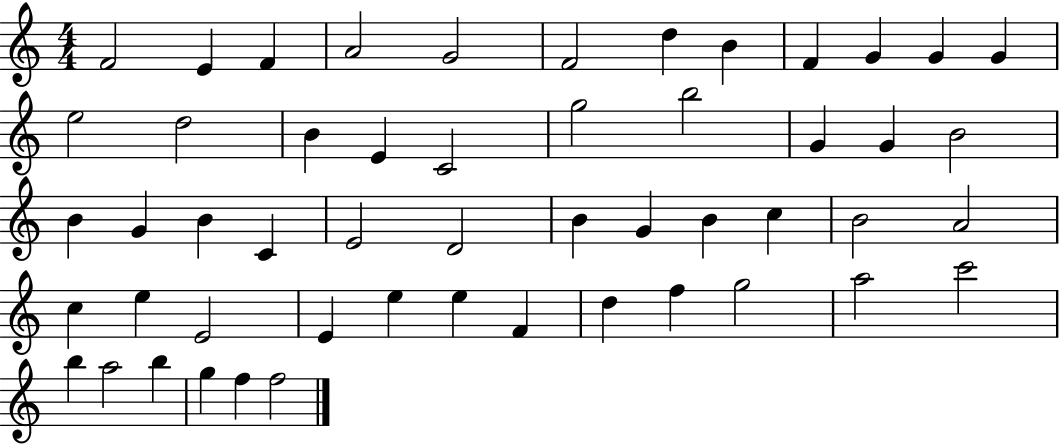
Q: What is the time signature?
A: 4/4